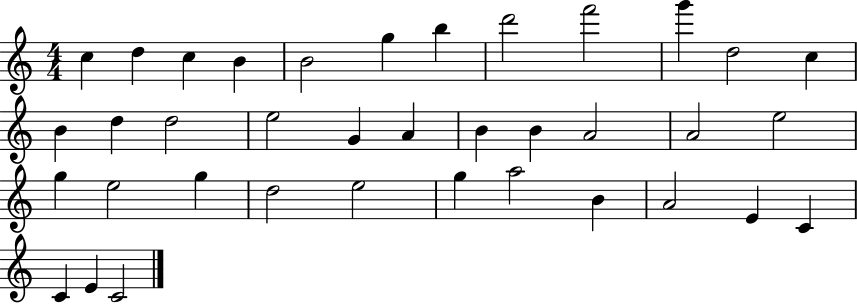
{
  \clef treble
  \numericTimeSignature
  \time 4/4
  \key c \major
  c''4 d''4 c''4 b'4 | b'2 g''4 b''4 | d'''2 f'''2 | g'''4 d''2 c''4 | \break b'4 d''4 d''2 | e''2 g'4 a'4 | b'4 b'4 a'2 | a'2 e''2 | \break g''4 e''2 g''4 | d''2 e''2 | g''4 a''2 b'4 | a'2 e'4 c'4 | \break c'4 e'4 c'2 | \bar "|."
}